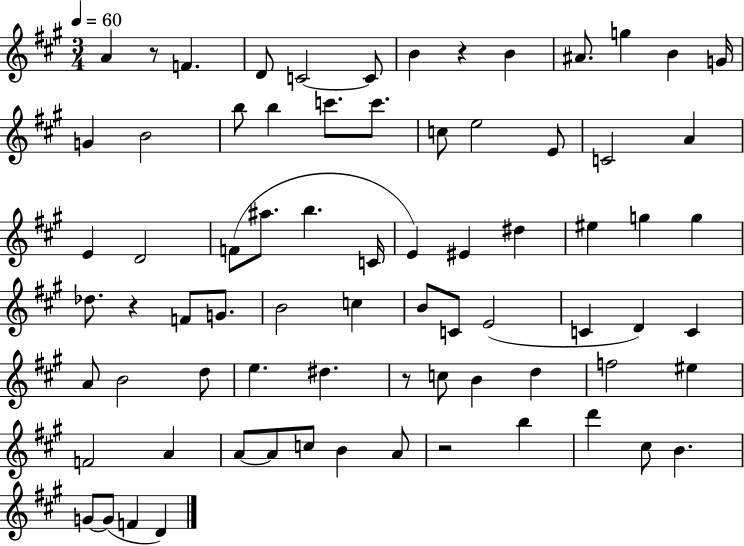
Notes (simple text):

A4/q R/e F4/q. D4/e C4/h C4/e B4/q R/q B4/q A#4/e. G5/q B4/q G4/s G4/q B4/h B5/e B5/q C6/e. C6/e. C5/e E5/h E4/e C4/h A4/q E4/q D4/h F4/e A#5/e. B5/q. C4/s E4/q E#4/q D#5/q E#5/q G5/q G5/q Db5/e. R/q F4/e G4/e. B4/h C5/q B4/e C4/e E4/h C4/q D4/q C4/q A4/e B4/h D5/e E5/q. D#5/q. R/e C5/e B4/q D5/q F5/h E#5/q F4/h A4/q A4/e A4/e C5/e B4/q A4/e R/h B5/q D6/q C#5/e B4/q. G4/e G4/e F4/q D4/q